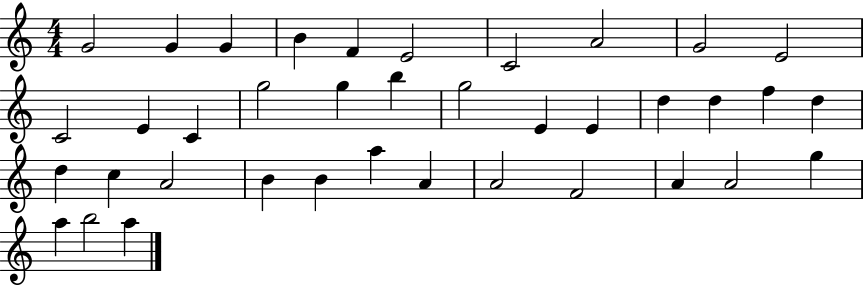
G4/h G4/q G4/q B4/q F4/q E4/h C4/h A4/h G4/h E4/h C4/h E4/q C4/q G5/h G5/q B5/q G5/h E4/q E4/q D5/q D5/q F5/q D5/q D5/q C5/q A4/h B4/q B4/q A5/q A4/q A4/h F4/h A4/q A4/h G5/q A5/q B5/h A5/q